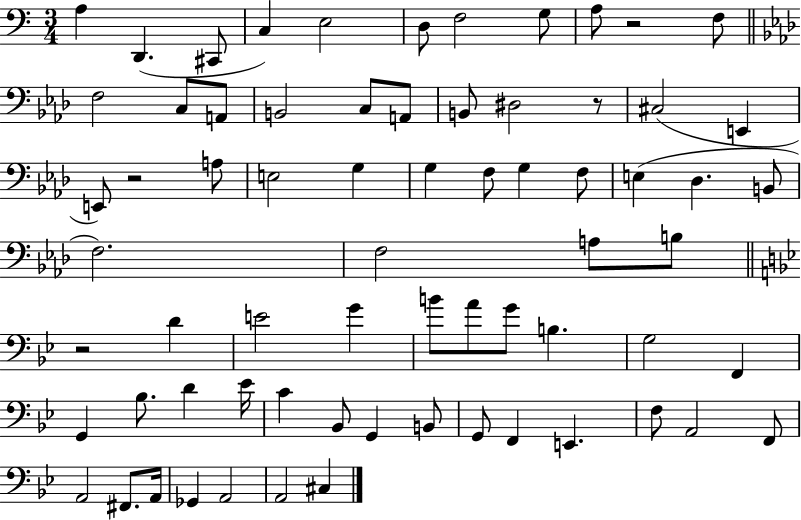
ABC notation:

X:1
T:
M:3/4
L:1/8
K:C clef=bass
A,2 (D,,3 ^C,, | C,2) E,4 | D, F,4 G, | A, z4 F, ||
K:Ab clef=bass
F,4 C, =A,, | =B,,4 C, =A,, | =B,, ^D,4 z | (^C,4 =E,,2 |
=E,,) z4 =A, | =E,4 G,2 | G,2 F, G,2 F, | (=E,2 D,3 =B,, |
F,6) | F,4 =A, =B, ||
K:Bb clef=bass
z4 D2 | =E4 G2 | =B A G =B,3 | G,4 F,,2 |
G,,2 B,3/2 D2 E/2 | C2 B,, G,,2 =B,, | G,, F,,2 =E,,3 | F, A,,4 F,, |
A,,4 ^F,,3/2 A,,/2 | _G,,2 A,,4 | A,,4 ^C,2 |]